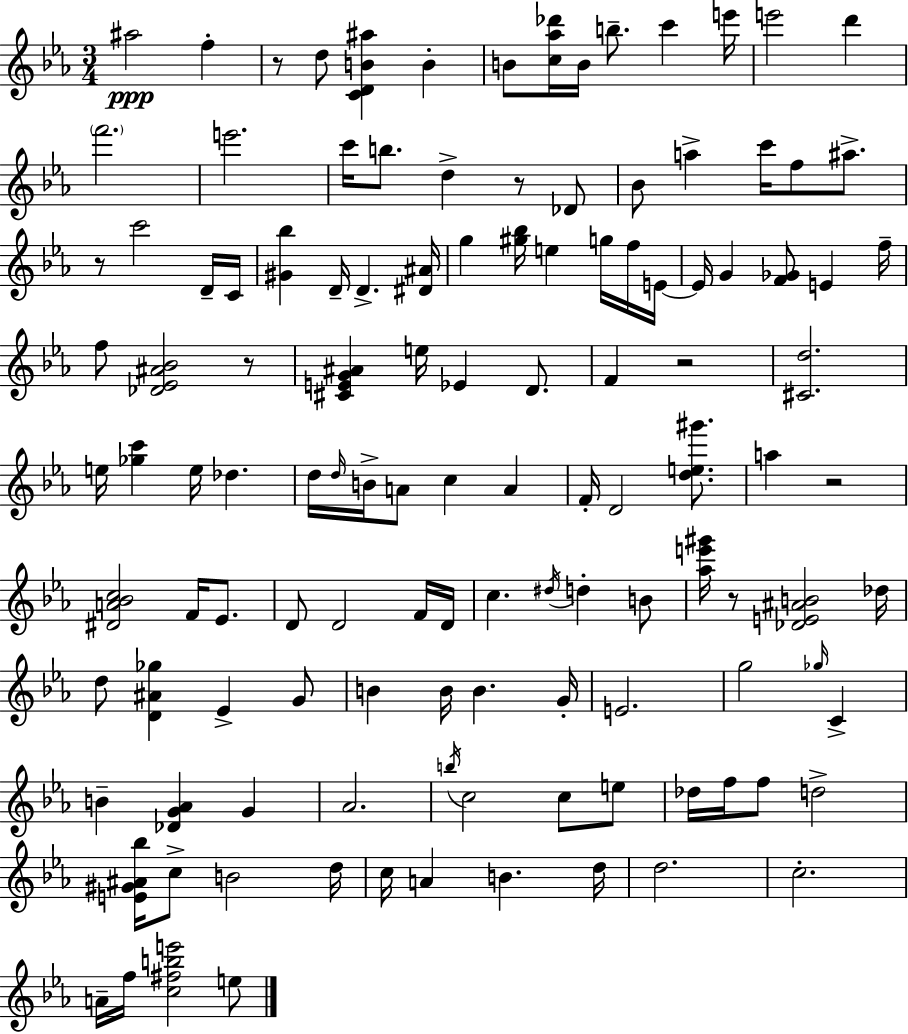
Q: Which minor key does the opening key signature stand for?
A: C minor